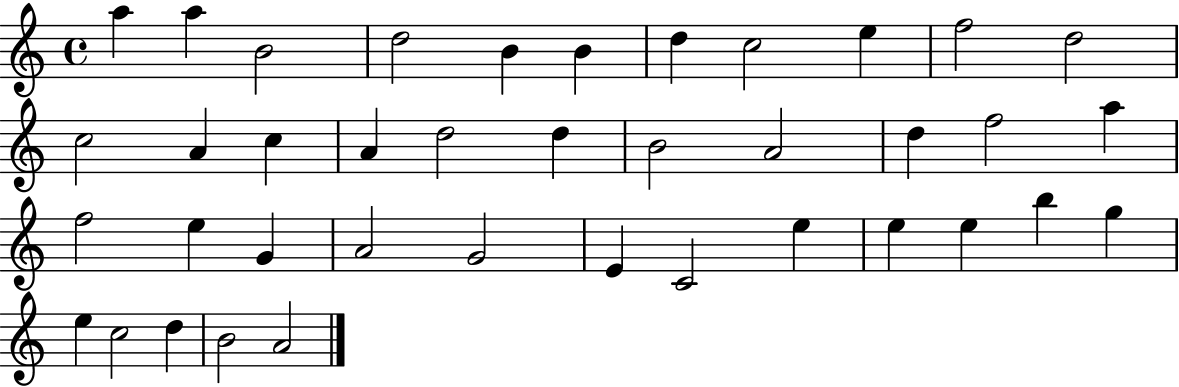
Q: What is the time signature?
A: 4/4